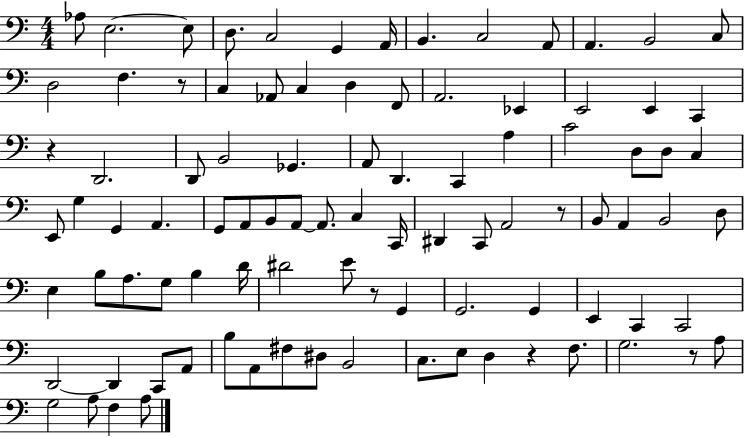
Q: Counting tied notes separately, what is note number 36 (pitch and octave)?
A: D3